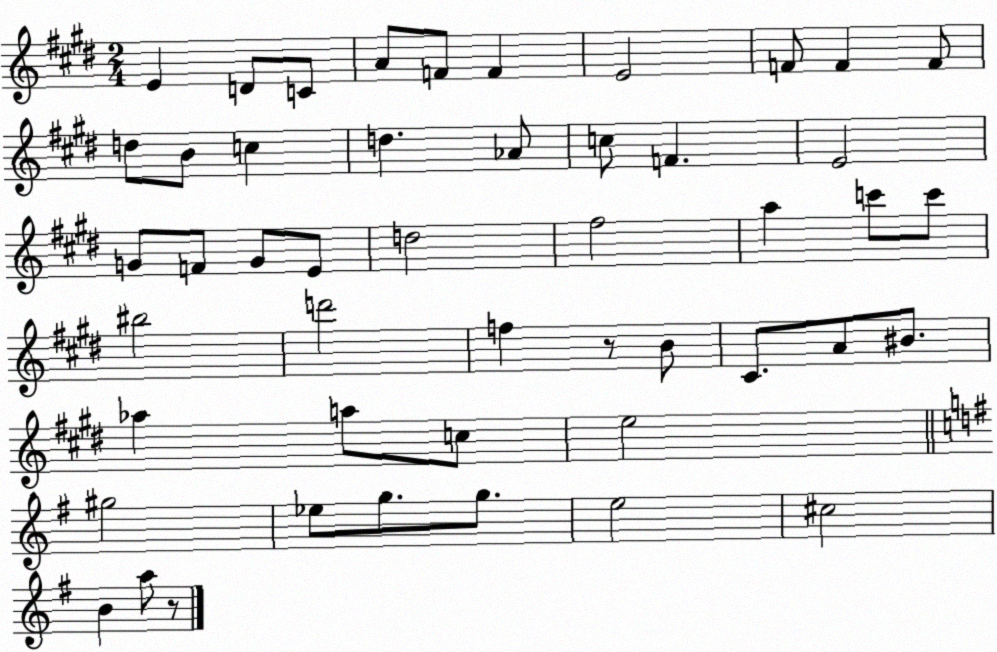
X:1
T:
M:2/4
L:1/8
K:E
E2 =D =C | A =F =F2 | E4 | =F =F2 =F |
=d B =c2 | =d3 _A | =c =F3 | E4 |
=G =F =G E | =d4 | f4 | a2 =c' =c' |
^b4 | =d'4 | =f2 z B | C3/2 A ^B3/2 |
_a2 =a =c | e4 ||
K:G
^g4 | _e g3/2 g3/2 | e4 | ^c4 |
B2 a z |]